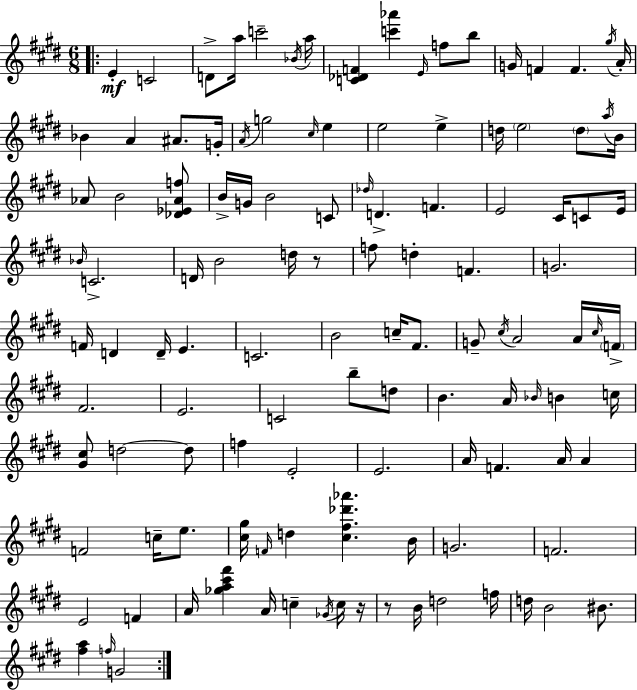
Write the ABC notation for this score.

X:1
T:
M:6/8
L:1/8
K:E
|: !mf!.E2 =C4 | !accent!=D a/2 !tenuto!=c'4 {/_B/2} a/2 | [=C_D=F]2 [=c'_a']2 {E/2} =f b | =G/2 =F2 =F3 {/^g/2} .A/2 |
_B2 A2 ^A3/2 .=G/2 | {/A/2} =g4 {c/2} e2 | e4 !accent!e2 | =d/2 e4 =d {/a/2} B/2 |
_A B4 [_D_E_A=f] | !accent!B/2 =G/2 B4 =C | {_d/2} !accent!=D3 =F3 | E4 C/2 =C E/2 |
{_B/2} !accent!=C6 | =D/2 B4 =d/2 z | =f .=d2 =F3 | =G6 |
=F/2 =D2 !tenuto!=D/2 E3 | =C6 | B4 !tenuto!=c/2 F3/2 | !tenuto!=G {/c/2} A4 A/2 {c/2} !accent!=F/2 |
F6 | E6 | =C4 !tenuto!b =d | B3 A/2 {_B/2} =B2 =c/2 |
[Gc] =d4- =d | =f2 .E4 | E6 | A/2 =F3 A/2 A2 |
=F4 !tenuto!=c/2 e3/2 | [cg]/2 {=F/2} =d2 [c^f_d'_a']3 B/2 | =G6 | =F6 |
E4 =F2 | A/2 [_gac'f']2 A/2 !tenuto!=c2 {/_G/2} =c/2 z/2 | z B/2 =d4 =f/2 | =d/2 B4 ^B3/2 |
[fa]2 {=f/2} =G4 :|